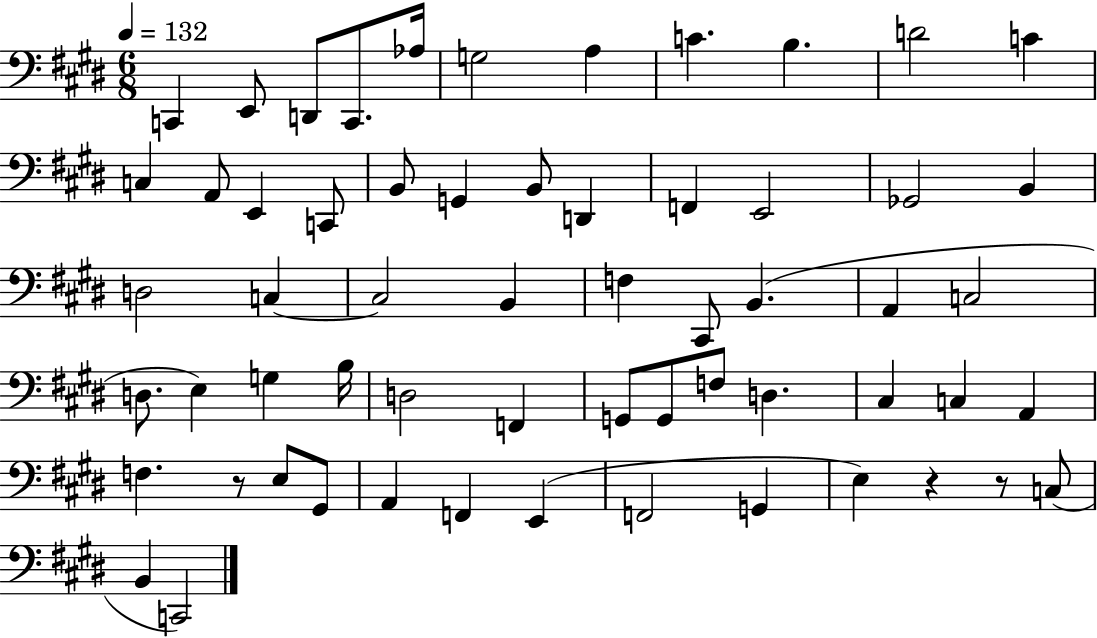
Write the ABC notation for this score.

X:1
T:
M:6/8
L:1/8
Q:1/4=132
K:E clef=bass
=C,,2 E,, =D,, =C,,3/2 _A,/2 | =G,4 A,2 | =C3 B,3 | =D4 =C2 |
=C,2 A,, E,,2 =C,, | B,, =G,,2 B,, =D,,2 | =F,,2 E,,4 | _G,,4 B,,2 |
=D,4 =C,2- | =C,4 B,,2 | =F,2 C,, (B,,3 | A,,2 =C,4 |
=D,3/2 E,2) =G,2 B,/2 | =D,4 =F,,2 | =G,, =G,, =F, =D,3 | C,2 =C,2 A,,2 |
=F,3 z E, G,, | A,,2 =F,,2 (E,,2 | =F,,4 =G,,2 | E,2) z2 z (=C, |
B,,2 =C,,4) |]